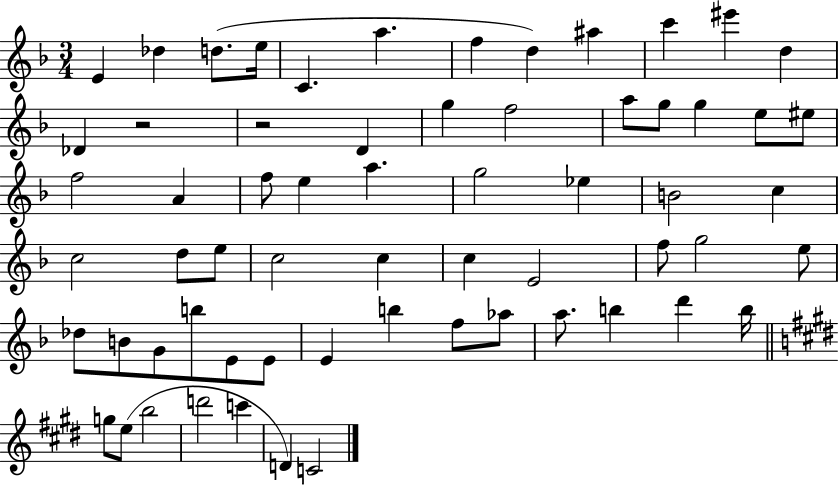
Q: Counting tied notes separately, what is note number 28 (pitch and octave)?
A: Eb5